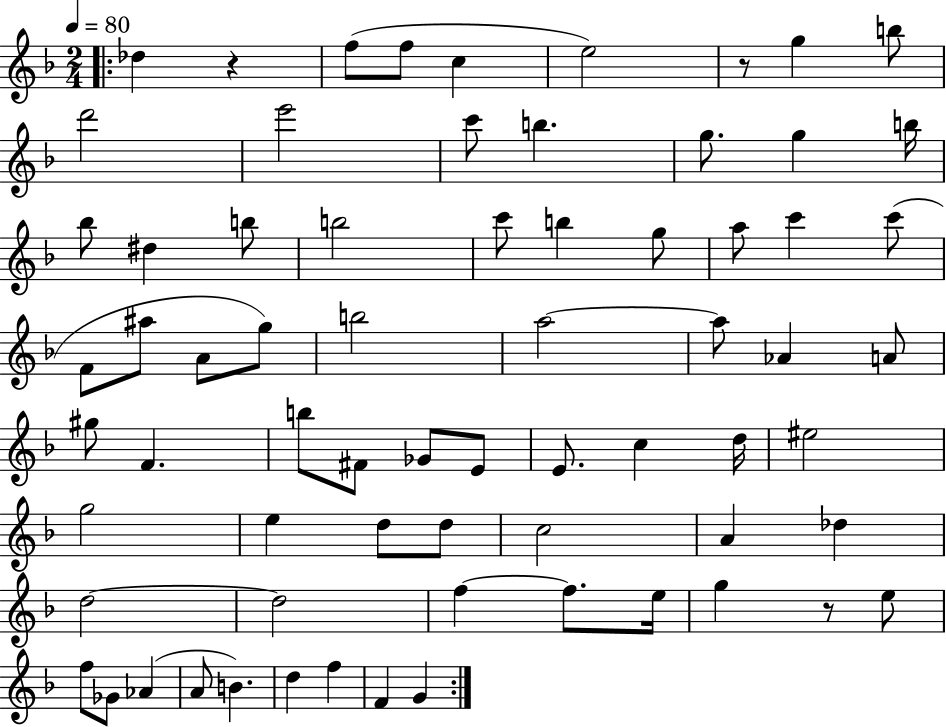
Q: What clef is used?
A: treble